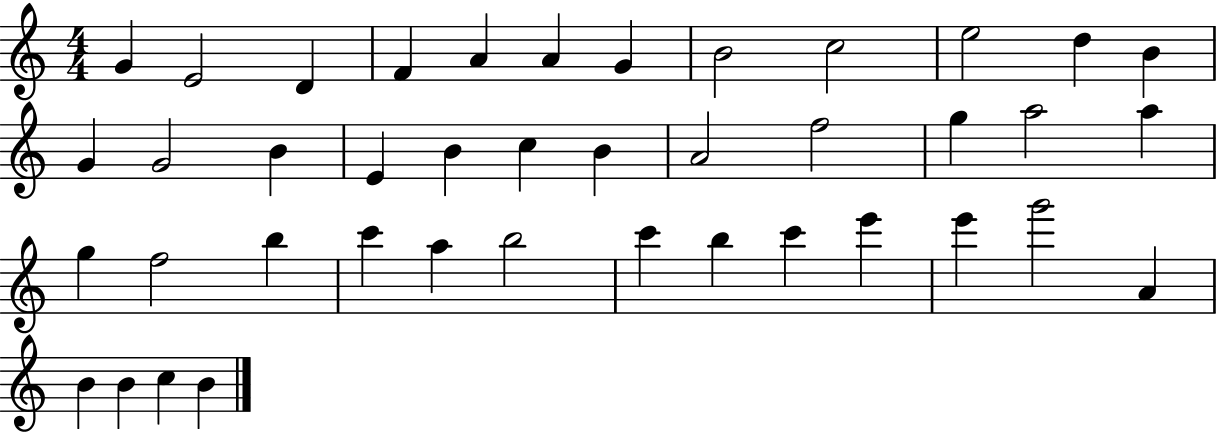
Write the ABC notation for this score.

X:1
T:
M:4/4
L:1/8
K:C
G2 E4 D2 | F2 A2 A2 G2 | B4 c4 | e4 d2 B2 |
G2 G4 B2 | E2 B2 c2 B2 | A4 f4 | g2 a4 a2 |
g2 f4 b2 | c'2 a2 b4 | c'2 b2 c'2 e'2 | e'2 g'4 A2 |
B2 B2 c2 B2 |]